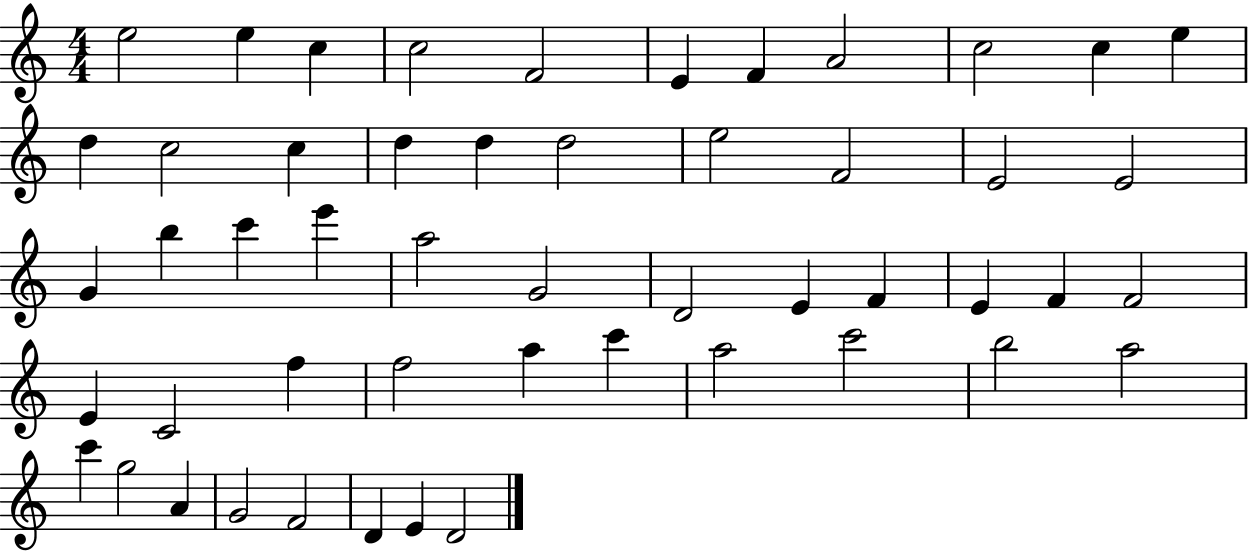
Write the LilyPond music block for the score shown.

{
  \clef treble
  \numericTimeSignature
  \time 4/4
  \key c \major
  e''2 e''4 c''4 | c''2 f'2 | e'4 f'4 a'2 | c''2 c''4 e''4 | \break d''4 c''2 c''4 | d''4 d''4 d''2 | e''2 f'2 | e'2 e'2 | \break g'4 b''4 c'''4 e'''4 | a''2 g'2 | d'2 e'4 f'4 | e'4 f'4 f'2 | \break e'4 c'2 f''4 | f''2 a''4 c'''4 | a''2 c'''2 | b''2 a''2 | \break c'''4 g''2 a'4 | g'2 f'2 | d'4 e'4 d'2 | \bar "|."
}